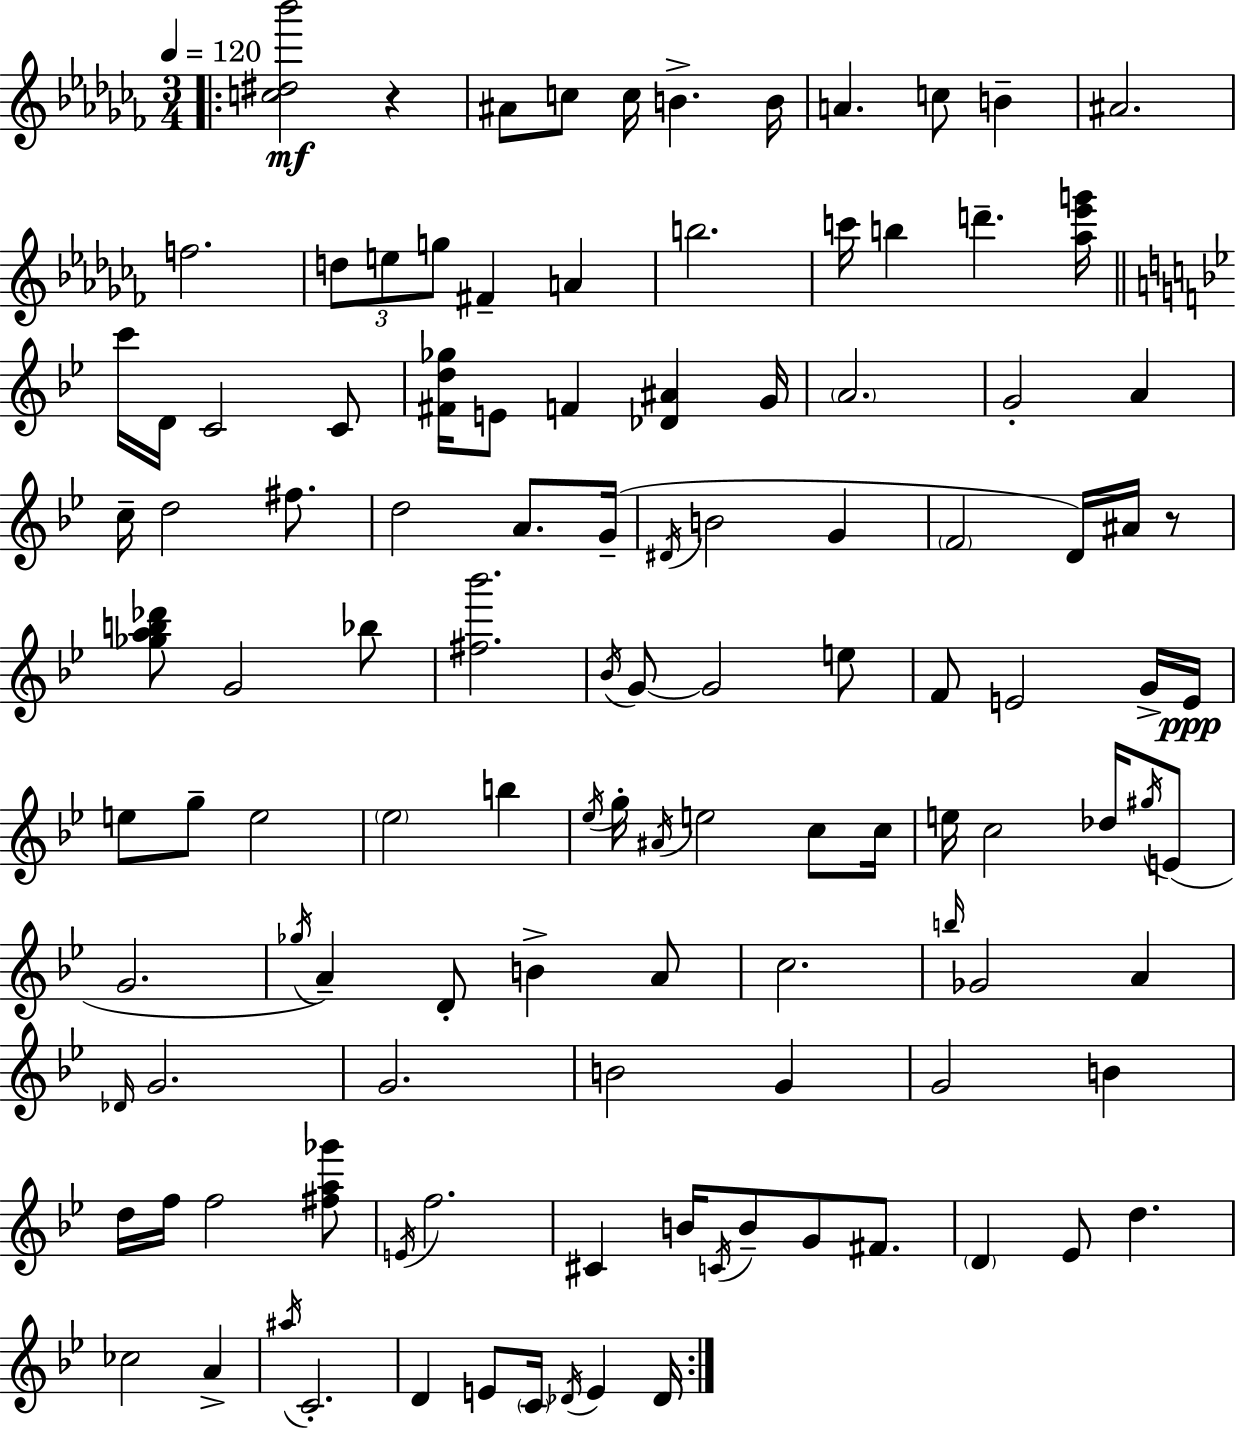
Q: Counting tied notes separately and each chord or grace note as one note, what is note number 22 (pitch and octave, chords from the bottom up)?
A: C6